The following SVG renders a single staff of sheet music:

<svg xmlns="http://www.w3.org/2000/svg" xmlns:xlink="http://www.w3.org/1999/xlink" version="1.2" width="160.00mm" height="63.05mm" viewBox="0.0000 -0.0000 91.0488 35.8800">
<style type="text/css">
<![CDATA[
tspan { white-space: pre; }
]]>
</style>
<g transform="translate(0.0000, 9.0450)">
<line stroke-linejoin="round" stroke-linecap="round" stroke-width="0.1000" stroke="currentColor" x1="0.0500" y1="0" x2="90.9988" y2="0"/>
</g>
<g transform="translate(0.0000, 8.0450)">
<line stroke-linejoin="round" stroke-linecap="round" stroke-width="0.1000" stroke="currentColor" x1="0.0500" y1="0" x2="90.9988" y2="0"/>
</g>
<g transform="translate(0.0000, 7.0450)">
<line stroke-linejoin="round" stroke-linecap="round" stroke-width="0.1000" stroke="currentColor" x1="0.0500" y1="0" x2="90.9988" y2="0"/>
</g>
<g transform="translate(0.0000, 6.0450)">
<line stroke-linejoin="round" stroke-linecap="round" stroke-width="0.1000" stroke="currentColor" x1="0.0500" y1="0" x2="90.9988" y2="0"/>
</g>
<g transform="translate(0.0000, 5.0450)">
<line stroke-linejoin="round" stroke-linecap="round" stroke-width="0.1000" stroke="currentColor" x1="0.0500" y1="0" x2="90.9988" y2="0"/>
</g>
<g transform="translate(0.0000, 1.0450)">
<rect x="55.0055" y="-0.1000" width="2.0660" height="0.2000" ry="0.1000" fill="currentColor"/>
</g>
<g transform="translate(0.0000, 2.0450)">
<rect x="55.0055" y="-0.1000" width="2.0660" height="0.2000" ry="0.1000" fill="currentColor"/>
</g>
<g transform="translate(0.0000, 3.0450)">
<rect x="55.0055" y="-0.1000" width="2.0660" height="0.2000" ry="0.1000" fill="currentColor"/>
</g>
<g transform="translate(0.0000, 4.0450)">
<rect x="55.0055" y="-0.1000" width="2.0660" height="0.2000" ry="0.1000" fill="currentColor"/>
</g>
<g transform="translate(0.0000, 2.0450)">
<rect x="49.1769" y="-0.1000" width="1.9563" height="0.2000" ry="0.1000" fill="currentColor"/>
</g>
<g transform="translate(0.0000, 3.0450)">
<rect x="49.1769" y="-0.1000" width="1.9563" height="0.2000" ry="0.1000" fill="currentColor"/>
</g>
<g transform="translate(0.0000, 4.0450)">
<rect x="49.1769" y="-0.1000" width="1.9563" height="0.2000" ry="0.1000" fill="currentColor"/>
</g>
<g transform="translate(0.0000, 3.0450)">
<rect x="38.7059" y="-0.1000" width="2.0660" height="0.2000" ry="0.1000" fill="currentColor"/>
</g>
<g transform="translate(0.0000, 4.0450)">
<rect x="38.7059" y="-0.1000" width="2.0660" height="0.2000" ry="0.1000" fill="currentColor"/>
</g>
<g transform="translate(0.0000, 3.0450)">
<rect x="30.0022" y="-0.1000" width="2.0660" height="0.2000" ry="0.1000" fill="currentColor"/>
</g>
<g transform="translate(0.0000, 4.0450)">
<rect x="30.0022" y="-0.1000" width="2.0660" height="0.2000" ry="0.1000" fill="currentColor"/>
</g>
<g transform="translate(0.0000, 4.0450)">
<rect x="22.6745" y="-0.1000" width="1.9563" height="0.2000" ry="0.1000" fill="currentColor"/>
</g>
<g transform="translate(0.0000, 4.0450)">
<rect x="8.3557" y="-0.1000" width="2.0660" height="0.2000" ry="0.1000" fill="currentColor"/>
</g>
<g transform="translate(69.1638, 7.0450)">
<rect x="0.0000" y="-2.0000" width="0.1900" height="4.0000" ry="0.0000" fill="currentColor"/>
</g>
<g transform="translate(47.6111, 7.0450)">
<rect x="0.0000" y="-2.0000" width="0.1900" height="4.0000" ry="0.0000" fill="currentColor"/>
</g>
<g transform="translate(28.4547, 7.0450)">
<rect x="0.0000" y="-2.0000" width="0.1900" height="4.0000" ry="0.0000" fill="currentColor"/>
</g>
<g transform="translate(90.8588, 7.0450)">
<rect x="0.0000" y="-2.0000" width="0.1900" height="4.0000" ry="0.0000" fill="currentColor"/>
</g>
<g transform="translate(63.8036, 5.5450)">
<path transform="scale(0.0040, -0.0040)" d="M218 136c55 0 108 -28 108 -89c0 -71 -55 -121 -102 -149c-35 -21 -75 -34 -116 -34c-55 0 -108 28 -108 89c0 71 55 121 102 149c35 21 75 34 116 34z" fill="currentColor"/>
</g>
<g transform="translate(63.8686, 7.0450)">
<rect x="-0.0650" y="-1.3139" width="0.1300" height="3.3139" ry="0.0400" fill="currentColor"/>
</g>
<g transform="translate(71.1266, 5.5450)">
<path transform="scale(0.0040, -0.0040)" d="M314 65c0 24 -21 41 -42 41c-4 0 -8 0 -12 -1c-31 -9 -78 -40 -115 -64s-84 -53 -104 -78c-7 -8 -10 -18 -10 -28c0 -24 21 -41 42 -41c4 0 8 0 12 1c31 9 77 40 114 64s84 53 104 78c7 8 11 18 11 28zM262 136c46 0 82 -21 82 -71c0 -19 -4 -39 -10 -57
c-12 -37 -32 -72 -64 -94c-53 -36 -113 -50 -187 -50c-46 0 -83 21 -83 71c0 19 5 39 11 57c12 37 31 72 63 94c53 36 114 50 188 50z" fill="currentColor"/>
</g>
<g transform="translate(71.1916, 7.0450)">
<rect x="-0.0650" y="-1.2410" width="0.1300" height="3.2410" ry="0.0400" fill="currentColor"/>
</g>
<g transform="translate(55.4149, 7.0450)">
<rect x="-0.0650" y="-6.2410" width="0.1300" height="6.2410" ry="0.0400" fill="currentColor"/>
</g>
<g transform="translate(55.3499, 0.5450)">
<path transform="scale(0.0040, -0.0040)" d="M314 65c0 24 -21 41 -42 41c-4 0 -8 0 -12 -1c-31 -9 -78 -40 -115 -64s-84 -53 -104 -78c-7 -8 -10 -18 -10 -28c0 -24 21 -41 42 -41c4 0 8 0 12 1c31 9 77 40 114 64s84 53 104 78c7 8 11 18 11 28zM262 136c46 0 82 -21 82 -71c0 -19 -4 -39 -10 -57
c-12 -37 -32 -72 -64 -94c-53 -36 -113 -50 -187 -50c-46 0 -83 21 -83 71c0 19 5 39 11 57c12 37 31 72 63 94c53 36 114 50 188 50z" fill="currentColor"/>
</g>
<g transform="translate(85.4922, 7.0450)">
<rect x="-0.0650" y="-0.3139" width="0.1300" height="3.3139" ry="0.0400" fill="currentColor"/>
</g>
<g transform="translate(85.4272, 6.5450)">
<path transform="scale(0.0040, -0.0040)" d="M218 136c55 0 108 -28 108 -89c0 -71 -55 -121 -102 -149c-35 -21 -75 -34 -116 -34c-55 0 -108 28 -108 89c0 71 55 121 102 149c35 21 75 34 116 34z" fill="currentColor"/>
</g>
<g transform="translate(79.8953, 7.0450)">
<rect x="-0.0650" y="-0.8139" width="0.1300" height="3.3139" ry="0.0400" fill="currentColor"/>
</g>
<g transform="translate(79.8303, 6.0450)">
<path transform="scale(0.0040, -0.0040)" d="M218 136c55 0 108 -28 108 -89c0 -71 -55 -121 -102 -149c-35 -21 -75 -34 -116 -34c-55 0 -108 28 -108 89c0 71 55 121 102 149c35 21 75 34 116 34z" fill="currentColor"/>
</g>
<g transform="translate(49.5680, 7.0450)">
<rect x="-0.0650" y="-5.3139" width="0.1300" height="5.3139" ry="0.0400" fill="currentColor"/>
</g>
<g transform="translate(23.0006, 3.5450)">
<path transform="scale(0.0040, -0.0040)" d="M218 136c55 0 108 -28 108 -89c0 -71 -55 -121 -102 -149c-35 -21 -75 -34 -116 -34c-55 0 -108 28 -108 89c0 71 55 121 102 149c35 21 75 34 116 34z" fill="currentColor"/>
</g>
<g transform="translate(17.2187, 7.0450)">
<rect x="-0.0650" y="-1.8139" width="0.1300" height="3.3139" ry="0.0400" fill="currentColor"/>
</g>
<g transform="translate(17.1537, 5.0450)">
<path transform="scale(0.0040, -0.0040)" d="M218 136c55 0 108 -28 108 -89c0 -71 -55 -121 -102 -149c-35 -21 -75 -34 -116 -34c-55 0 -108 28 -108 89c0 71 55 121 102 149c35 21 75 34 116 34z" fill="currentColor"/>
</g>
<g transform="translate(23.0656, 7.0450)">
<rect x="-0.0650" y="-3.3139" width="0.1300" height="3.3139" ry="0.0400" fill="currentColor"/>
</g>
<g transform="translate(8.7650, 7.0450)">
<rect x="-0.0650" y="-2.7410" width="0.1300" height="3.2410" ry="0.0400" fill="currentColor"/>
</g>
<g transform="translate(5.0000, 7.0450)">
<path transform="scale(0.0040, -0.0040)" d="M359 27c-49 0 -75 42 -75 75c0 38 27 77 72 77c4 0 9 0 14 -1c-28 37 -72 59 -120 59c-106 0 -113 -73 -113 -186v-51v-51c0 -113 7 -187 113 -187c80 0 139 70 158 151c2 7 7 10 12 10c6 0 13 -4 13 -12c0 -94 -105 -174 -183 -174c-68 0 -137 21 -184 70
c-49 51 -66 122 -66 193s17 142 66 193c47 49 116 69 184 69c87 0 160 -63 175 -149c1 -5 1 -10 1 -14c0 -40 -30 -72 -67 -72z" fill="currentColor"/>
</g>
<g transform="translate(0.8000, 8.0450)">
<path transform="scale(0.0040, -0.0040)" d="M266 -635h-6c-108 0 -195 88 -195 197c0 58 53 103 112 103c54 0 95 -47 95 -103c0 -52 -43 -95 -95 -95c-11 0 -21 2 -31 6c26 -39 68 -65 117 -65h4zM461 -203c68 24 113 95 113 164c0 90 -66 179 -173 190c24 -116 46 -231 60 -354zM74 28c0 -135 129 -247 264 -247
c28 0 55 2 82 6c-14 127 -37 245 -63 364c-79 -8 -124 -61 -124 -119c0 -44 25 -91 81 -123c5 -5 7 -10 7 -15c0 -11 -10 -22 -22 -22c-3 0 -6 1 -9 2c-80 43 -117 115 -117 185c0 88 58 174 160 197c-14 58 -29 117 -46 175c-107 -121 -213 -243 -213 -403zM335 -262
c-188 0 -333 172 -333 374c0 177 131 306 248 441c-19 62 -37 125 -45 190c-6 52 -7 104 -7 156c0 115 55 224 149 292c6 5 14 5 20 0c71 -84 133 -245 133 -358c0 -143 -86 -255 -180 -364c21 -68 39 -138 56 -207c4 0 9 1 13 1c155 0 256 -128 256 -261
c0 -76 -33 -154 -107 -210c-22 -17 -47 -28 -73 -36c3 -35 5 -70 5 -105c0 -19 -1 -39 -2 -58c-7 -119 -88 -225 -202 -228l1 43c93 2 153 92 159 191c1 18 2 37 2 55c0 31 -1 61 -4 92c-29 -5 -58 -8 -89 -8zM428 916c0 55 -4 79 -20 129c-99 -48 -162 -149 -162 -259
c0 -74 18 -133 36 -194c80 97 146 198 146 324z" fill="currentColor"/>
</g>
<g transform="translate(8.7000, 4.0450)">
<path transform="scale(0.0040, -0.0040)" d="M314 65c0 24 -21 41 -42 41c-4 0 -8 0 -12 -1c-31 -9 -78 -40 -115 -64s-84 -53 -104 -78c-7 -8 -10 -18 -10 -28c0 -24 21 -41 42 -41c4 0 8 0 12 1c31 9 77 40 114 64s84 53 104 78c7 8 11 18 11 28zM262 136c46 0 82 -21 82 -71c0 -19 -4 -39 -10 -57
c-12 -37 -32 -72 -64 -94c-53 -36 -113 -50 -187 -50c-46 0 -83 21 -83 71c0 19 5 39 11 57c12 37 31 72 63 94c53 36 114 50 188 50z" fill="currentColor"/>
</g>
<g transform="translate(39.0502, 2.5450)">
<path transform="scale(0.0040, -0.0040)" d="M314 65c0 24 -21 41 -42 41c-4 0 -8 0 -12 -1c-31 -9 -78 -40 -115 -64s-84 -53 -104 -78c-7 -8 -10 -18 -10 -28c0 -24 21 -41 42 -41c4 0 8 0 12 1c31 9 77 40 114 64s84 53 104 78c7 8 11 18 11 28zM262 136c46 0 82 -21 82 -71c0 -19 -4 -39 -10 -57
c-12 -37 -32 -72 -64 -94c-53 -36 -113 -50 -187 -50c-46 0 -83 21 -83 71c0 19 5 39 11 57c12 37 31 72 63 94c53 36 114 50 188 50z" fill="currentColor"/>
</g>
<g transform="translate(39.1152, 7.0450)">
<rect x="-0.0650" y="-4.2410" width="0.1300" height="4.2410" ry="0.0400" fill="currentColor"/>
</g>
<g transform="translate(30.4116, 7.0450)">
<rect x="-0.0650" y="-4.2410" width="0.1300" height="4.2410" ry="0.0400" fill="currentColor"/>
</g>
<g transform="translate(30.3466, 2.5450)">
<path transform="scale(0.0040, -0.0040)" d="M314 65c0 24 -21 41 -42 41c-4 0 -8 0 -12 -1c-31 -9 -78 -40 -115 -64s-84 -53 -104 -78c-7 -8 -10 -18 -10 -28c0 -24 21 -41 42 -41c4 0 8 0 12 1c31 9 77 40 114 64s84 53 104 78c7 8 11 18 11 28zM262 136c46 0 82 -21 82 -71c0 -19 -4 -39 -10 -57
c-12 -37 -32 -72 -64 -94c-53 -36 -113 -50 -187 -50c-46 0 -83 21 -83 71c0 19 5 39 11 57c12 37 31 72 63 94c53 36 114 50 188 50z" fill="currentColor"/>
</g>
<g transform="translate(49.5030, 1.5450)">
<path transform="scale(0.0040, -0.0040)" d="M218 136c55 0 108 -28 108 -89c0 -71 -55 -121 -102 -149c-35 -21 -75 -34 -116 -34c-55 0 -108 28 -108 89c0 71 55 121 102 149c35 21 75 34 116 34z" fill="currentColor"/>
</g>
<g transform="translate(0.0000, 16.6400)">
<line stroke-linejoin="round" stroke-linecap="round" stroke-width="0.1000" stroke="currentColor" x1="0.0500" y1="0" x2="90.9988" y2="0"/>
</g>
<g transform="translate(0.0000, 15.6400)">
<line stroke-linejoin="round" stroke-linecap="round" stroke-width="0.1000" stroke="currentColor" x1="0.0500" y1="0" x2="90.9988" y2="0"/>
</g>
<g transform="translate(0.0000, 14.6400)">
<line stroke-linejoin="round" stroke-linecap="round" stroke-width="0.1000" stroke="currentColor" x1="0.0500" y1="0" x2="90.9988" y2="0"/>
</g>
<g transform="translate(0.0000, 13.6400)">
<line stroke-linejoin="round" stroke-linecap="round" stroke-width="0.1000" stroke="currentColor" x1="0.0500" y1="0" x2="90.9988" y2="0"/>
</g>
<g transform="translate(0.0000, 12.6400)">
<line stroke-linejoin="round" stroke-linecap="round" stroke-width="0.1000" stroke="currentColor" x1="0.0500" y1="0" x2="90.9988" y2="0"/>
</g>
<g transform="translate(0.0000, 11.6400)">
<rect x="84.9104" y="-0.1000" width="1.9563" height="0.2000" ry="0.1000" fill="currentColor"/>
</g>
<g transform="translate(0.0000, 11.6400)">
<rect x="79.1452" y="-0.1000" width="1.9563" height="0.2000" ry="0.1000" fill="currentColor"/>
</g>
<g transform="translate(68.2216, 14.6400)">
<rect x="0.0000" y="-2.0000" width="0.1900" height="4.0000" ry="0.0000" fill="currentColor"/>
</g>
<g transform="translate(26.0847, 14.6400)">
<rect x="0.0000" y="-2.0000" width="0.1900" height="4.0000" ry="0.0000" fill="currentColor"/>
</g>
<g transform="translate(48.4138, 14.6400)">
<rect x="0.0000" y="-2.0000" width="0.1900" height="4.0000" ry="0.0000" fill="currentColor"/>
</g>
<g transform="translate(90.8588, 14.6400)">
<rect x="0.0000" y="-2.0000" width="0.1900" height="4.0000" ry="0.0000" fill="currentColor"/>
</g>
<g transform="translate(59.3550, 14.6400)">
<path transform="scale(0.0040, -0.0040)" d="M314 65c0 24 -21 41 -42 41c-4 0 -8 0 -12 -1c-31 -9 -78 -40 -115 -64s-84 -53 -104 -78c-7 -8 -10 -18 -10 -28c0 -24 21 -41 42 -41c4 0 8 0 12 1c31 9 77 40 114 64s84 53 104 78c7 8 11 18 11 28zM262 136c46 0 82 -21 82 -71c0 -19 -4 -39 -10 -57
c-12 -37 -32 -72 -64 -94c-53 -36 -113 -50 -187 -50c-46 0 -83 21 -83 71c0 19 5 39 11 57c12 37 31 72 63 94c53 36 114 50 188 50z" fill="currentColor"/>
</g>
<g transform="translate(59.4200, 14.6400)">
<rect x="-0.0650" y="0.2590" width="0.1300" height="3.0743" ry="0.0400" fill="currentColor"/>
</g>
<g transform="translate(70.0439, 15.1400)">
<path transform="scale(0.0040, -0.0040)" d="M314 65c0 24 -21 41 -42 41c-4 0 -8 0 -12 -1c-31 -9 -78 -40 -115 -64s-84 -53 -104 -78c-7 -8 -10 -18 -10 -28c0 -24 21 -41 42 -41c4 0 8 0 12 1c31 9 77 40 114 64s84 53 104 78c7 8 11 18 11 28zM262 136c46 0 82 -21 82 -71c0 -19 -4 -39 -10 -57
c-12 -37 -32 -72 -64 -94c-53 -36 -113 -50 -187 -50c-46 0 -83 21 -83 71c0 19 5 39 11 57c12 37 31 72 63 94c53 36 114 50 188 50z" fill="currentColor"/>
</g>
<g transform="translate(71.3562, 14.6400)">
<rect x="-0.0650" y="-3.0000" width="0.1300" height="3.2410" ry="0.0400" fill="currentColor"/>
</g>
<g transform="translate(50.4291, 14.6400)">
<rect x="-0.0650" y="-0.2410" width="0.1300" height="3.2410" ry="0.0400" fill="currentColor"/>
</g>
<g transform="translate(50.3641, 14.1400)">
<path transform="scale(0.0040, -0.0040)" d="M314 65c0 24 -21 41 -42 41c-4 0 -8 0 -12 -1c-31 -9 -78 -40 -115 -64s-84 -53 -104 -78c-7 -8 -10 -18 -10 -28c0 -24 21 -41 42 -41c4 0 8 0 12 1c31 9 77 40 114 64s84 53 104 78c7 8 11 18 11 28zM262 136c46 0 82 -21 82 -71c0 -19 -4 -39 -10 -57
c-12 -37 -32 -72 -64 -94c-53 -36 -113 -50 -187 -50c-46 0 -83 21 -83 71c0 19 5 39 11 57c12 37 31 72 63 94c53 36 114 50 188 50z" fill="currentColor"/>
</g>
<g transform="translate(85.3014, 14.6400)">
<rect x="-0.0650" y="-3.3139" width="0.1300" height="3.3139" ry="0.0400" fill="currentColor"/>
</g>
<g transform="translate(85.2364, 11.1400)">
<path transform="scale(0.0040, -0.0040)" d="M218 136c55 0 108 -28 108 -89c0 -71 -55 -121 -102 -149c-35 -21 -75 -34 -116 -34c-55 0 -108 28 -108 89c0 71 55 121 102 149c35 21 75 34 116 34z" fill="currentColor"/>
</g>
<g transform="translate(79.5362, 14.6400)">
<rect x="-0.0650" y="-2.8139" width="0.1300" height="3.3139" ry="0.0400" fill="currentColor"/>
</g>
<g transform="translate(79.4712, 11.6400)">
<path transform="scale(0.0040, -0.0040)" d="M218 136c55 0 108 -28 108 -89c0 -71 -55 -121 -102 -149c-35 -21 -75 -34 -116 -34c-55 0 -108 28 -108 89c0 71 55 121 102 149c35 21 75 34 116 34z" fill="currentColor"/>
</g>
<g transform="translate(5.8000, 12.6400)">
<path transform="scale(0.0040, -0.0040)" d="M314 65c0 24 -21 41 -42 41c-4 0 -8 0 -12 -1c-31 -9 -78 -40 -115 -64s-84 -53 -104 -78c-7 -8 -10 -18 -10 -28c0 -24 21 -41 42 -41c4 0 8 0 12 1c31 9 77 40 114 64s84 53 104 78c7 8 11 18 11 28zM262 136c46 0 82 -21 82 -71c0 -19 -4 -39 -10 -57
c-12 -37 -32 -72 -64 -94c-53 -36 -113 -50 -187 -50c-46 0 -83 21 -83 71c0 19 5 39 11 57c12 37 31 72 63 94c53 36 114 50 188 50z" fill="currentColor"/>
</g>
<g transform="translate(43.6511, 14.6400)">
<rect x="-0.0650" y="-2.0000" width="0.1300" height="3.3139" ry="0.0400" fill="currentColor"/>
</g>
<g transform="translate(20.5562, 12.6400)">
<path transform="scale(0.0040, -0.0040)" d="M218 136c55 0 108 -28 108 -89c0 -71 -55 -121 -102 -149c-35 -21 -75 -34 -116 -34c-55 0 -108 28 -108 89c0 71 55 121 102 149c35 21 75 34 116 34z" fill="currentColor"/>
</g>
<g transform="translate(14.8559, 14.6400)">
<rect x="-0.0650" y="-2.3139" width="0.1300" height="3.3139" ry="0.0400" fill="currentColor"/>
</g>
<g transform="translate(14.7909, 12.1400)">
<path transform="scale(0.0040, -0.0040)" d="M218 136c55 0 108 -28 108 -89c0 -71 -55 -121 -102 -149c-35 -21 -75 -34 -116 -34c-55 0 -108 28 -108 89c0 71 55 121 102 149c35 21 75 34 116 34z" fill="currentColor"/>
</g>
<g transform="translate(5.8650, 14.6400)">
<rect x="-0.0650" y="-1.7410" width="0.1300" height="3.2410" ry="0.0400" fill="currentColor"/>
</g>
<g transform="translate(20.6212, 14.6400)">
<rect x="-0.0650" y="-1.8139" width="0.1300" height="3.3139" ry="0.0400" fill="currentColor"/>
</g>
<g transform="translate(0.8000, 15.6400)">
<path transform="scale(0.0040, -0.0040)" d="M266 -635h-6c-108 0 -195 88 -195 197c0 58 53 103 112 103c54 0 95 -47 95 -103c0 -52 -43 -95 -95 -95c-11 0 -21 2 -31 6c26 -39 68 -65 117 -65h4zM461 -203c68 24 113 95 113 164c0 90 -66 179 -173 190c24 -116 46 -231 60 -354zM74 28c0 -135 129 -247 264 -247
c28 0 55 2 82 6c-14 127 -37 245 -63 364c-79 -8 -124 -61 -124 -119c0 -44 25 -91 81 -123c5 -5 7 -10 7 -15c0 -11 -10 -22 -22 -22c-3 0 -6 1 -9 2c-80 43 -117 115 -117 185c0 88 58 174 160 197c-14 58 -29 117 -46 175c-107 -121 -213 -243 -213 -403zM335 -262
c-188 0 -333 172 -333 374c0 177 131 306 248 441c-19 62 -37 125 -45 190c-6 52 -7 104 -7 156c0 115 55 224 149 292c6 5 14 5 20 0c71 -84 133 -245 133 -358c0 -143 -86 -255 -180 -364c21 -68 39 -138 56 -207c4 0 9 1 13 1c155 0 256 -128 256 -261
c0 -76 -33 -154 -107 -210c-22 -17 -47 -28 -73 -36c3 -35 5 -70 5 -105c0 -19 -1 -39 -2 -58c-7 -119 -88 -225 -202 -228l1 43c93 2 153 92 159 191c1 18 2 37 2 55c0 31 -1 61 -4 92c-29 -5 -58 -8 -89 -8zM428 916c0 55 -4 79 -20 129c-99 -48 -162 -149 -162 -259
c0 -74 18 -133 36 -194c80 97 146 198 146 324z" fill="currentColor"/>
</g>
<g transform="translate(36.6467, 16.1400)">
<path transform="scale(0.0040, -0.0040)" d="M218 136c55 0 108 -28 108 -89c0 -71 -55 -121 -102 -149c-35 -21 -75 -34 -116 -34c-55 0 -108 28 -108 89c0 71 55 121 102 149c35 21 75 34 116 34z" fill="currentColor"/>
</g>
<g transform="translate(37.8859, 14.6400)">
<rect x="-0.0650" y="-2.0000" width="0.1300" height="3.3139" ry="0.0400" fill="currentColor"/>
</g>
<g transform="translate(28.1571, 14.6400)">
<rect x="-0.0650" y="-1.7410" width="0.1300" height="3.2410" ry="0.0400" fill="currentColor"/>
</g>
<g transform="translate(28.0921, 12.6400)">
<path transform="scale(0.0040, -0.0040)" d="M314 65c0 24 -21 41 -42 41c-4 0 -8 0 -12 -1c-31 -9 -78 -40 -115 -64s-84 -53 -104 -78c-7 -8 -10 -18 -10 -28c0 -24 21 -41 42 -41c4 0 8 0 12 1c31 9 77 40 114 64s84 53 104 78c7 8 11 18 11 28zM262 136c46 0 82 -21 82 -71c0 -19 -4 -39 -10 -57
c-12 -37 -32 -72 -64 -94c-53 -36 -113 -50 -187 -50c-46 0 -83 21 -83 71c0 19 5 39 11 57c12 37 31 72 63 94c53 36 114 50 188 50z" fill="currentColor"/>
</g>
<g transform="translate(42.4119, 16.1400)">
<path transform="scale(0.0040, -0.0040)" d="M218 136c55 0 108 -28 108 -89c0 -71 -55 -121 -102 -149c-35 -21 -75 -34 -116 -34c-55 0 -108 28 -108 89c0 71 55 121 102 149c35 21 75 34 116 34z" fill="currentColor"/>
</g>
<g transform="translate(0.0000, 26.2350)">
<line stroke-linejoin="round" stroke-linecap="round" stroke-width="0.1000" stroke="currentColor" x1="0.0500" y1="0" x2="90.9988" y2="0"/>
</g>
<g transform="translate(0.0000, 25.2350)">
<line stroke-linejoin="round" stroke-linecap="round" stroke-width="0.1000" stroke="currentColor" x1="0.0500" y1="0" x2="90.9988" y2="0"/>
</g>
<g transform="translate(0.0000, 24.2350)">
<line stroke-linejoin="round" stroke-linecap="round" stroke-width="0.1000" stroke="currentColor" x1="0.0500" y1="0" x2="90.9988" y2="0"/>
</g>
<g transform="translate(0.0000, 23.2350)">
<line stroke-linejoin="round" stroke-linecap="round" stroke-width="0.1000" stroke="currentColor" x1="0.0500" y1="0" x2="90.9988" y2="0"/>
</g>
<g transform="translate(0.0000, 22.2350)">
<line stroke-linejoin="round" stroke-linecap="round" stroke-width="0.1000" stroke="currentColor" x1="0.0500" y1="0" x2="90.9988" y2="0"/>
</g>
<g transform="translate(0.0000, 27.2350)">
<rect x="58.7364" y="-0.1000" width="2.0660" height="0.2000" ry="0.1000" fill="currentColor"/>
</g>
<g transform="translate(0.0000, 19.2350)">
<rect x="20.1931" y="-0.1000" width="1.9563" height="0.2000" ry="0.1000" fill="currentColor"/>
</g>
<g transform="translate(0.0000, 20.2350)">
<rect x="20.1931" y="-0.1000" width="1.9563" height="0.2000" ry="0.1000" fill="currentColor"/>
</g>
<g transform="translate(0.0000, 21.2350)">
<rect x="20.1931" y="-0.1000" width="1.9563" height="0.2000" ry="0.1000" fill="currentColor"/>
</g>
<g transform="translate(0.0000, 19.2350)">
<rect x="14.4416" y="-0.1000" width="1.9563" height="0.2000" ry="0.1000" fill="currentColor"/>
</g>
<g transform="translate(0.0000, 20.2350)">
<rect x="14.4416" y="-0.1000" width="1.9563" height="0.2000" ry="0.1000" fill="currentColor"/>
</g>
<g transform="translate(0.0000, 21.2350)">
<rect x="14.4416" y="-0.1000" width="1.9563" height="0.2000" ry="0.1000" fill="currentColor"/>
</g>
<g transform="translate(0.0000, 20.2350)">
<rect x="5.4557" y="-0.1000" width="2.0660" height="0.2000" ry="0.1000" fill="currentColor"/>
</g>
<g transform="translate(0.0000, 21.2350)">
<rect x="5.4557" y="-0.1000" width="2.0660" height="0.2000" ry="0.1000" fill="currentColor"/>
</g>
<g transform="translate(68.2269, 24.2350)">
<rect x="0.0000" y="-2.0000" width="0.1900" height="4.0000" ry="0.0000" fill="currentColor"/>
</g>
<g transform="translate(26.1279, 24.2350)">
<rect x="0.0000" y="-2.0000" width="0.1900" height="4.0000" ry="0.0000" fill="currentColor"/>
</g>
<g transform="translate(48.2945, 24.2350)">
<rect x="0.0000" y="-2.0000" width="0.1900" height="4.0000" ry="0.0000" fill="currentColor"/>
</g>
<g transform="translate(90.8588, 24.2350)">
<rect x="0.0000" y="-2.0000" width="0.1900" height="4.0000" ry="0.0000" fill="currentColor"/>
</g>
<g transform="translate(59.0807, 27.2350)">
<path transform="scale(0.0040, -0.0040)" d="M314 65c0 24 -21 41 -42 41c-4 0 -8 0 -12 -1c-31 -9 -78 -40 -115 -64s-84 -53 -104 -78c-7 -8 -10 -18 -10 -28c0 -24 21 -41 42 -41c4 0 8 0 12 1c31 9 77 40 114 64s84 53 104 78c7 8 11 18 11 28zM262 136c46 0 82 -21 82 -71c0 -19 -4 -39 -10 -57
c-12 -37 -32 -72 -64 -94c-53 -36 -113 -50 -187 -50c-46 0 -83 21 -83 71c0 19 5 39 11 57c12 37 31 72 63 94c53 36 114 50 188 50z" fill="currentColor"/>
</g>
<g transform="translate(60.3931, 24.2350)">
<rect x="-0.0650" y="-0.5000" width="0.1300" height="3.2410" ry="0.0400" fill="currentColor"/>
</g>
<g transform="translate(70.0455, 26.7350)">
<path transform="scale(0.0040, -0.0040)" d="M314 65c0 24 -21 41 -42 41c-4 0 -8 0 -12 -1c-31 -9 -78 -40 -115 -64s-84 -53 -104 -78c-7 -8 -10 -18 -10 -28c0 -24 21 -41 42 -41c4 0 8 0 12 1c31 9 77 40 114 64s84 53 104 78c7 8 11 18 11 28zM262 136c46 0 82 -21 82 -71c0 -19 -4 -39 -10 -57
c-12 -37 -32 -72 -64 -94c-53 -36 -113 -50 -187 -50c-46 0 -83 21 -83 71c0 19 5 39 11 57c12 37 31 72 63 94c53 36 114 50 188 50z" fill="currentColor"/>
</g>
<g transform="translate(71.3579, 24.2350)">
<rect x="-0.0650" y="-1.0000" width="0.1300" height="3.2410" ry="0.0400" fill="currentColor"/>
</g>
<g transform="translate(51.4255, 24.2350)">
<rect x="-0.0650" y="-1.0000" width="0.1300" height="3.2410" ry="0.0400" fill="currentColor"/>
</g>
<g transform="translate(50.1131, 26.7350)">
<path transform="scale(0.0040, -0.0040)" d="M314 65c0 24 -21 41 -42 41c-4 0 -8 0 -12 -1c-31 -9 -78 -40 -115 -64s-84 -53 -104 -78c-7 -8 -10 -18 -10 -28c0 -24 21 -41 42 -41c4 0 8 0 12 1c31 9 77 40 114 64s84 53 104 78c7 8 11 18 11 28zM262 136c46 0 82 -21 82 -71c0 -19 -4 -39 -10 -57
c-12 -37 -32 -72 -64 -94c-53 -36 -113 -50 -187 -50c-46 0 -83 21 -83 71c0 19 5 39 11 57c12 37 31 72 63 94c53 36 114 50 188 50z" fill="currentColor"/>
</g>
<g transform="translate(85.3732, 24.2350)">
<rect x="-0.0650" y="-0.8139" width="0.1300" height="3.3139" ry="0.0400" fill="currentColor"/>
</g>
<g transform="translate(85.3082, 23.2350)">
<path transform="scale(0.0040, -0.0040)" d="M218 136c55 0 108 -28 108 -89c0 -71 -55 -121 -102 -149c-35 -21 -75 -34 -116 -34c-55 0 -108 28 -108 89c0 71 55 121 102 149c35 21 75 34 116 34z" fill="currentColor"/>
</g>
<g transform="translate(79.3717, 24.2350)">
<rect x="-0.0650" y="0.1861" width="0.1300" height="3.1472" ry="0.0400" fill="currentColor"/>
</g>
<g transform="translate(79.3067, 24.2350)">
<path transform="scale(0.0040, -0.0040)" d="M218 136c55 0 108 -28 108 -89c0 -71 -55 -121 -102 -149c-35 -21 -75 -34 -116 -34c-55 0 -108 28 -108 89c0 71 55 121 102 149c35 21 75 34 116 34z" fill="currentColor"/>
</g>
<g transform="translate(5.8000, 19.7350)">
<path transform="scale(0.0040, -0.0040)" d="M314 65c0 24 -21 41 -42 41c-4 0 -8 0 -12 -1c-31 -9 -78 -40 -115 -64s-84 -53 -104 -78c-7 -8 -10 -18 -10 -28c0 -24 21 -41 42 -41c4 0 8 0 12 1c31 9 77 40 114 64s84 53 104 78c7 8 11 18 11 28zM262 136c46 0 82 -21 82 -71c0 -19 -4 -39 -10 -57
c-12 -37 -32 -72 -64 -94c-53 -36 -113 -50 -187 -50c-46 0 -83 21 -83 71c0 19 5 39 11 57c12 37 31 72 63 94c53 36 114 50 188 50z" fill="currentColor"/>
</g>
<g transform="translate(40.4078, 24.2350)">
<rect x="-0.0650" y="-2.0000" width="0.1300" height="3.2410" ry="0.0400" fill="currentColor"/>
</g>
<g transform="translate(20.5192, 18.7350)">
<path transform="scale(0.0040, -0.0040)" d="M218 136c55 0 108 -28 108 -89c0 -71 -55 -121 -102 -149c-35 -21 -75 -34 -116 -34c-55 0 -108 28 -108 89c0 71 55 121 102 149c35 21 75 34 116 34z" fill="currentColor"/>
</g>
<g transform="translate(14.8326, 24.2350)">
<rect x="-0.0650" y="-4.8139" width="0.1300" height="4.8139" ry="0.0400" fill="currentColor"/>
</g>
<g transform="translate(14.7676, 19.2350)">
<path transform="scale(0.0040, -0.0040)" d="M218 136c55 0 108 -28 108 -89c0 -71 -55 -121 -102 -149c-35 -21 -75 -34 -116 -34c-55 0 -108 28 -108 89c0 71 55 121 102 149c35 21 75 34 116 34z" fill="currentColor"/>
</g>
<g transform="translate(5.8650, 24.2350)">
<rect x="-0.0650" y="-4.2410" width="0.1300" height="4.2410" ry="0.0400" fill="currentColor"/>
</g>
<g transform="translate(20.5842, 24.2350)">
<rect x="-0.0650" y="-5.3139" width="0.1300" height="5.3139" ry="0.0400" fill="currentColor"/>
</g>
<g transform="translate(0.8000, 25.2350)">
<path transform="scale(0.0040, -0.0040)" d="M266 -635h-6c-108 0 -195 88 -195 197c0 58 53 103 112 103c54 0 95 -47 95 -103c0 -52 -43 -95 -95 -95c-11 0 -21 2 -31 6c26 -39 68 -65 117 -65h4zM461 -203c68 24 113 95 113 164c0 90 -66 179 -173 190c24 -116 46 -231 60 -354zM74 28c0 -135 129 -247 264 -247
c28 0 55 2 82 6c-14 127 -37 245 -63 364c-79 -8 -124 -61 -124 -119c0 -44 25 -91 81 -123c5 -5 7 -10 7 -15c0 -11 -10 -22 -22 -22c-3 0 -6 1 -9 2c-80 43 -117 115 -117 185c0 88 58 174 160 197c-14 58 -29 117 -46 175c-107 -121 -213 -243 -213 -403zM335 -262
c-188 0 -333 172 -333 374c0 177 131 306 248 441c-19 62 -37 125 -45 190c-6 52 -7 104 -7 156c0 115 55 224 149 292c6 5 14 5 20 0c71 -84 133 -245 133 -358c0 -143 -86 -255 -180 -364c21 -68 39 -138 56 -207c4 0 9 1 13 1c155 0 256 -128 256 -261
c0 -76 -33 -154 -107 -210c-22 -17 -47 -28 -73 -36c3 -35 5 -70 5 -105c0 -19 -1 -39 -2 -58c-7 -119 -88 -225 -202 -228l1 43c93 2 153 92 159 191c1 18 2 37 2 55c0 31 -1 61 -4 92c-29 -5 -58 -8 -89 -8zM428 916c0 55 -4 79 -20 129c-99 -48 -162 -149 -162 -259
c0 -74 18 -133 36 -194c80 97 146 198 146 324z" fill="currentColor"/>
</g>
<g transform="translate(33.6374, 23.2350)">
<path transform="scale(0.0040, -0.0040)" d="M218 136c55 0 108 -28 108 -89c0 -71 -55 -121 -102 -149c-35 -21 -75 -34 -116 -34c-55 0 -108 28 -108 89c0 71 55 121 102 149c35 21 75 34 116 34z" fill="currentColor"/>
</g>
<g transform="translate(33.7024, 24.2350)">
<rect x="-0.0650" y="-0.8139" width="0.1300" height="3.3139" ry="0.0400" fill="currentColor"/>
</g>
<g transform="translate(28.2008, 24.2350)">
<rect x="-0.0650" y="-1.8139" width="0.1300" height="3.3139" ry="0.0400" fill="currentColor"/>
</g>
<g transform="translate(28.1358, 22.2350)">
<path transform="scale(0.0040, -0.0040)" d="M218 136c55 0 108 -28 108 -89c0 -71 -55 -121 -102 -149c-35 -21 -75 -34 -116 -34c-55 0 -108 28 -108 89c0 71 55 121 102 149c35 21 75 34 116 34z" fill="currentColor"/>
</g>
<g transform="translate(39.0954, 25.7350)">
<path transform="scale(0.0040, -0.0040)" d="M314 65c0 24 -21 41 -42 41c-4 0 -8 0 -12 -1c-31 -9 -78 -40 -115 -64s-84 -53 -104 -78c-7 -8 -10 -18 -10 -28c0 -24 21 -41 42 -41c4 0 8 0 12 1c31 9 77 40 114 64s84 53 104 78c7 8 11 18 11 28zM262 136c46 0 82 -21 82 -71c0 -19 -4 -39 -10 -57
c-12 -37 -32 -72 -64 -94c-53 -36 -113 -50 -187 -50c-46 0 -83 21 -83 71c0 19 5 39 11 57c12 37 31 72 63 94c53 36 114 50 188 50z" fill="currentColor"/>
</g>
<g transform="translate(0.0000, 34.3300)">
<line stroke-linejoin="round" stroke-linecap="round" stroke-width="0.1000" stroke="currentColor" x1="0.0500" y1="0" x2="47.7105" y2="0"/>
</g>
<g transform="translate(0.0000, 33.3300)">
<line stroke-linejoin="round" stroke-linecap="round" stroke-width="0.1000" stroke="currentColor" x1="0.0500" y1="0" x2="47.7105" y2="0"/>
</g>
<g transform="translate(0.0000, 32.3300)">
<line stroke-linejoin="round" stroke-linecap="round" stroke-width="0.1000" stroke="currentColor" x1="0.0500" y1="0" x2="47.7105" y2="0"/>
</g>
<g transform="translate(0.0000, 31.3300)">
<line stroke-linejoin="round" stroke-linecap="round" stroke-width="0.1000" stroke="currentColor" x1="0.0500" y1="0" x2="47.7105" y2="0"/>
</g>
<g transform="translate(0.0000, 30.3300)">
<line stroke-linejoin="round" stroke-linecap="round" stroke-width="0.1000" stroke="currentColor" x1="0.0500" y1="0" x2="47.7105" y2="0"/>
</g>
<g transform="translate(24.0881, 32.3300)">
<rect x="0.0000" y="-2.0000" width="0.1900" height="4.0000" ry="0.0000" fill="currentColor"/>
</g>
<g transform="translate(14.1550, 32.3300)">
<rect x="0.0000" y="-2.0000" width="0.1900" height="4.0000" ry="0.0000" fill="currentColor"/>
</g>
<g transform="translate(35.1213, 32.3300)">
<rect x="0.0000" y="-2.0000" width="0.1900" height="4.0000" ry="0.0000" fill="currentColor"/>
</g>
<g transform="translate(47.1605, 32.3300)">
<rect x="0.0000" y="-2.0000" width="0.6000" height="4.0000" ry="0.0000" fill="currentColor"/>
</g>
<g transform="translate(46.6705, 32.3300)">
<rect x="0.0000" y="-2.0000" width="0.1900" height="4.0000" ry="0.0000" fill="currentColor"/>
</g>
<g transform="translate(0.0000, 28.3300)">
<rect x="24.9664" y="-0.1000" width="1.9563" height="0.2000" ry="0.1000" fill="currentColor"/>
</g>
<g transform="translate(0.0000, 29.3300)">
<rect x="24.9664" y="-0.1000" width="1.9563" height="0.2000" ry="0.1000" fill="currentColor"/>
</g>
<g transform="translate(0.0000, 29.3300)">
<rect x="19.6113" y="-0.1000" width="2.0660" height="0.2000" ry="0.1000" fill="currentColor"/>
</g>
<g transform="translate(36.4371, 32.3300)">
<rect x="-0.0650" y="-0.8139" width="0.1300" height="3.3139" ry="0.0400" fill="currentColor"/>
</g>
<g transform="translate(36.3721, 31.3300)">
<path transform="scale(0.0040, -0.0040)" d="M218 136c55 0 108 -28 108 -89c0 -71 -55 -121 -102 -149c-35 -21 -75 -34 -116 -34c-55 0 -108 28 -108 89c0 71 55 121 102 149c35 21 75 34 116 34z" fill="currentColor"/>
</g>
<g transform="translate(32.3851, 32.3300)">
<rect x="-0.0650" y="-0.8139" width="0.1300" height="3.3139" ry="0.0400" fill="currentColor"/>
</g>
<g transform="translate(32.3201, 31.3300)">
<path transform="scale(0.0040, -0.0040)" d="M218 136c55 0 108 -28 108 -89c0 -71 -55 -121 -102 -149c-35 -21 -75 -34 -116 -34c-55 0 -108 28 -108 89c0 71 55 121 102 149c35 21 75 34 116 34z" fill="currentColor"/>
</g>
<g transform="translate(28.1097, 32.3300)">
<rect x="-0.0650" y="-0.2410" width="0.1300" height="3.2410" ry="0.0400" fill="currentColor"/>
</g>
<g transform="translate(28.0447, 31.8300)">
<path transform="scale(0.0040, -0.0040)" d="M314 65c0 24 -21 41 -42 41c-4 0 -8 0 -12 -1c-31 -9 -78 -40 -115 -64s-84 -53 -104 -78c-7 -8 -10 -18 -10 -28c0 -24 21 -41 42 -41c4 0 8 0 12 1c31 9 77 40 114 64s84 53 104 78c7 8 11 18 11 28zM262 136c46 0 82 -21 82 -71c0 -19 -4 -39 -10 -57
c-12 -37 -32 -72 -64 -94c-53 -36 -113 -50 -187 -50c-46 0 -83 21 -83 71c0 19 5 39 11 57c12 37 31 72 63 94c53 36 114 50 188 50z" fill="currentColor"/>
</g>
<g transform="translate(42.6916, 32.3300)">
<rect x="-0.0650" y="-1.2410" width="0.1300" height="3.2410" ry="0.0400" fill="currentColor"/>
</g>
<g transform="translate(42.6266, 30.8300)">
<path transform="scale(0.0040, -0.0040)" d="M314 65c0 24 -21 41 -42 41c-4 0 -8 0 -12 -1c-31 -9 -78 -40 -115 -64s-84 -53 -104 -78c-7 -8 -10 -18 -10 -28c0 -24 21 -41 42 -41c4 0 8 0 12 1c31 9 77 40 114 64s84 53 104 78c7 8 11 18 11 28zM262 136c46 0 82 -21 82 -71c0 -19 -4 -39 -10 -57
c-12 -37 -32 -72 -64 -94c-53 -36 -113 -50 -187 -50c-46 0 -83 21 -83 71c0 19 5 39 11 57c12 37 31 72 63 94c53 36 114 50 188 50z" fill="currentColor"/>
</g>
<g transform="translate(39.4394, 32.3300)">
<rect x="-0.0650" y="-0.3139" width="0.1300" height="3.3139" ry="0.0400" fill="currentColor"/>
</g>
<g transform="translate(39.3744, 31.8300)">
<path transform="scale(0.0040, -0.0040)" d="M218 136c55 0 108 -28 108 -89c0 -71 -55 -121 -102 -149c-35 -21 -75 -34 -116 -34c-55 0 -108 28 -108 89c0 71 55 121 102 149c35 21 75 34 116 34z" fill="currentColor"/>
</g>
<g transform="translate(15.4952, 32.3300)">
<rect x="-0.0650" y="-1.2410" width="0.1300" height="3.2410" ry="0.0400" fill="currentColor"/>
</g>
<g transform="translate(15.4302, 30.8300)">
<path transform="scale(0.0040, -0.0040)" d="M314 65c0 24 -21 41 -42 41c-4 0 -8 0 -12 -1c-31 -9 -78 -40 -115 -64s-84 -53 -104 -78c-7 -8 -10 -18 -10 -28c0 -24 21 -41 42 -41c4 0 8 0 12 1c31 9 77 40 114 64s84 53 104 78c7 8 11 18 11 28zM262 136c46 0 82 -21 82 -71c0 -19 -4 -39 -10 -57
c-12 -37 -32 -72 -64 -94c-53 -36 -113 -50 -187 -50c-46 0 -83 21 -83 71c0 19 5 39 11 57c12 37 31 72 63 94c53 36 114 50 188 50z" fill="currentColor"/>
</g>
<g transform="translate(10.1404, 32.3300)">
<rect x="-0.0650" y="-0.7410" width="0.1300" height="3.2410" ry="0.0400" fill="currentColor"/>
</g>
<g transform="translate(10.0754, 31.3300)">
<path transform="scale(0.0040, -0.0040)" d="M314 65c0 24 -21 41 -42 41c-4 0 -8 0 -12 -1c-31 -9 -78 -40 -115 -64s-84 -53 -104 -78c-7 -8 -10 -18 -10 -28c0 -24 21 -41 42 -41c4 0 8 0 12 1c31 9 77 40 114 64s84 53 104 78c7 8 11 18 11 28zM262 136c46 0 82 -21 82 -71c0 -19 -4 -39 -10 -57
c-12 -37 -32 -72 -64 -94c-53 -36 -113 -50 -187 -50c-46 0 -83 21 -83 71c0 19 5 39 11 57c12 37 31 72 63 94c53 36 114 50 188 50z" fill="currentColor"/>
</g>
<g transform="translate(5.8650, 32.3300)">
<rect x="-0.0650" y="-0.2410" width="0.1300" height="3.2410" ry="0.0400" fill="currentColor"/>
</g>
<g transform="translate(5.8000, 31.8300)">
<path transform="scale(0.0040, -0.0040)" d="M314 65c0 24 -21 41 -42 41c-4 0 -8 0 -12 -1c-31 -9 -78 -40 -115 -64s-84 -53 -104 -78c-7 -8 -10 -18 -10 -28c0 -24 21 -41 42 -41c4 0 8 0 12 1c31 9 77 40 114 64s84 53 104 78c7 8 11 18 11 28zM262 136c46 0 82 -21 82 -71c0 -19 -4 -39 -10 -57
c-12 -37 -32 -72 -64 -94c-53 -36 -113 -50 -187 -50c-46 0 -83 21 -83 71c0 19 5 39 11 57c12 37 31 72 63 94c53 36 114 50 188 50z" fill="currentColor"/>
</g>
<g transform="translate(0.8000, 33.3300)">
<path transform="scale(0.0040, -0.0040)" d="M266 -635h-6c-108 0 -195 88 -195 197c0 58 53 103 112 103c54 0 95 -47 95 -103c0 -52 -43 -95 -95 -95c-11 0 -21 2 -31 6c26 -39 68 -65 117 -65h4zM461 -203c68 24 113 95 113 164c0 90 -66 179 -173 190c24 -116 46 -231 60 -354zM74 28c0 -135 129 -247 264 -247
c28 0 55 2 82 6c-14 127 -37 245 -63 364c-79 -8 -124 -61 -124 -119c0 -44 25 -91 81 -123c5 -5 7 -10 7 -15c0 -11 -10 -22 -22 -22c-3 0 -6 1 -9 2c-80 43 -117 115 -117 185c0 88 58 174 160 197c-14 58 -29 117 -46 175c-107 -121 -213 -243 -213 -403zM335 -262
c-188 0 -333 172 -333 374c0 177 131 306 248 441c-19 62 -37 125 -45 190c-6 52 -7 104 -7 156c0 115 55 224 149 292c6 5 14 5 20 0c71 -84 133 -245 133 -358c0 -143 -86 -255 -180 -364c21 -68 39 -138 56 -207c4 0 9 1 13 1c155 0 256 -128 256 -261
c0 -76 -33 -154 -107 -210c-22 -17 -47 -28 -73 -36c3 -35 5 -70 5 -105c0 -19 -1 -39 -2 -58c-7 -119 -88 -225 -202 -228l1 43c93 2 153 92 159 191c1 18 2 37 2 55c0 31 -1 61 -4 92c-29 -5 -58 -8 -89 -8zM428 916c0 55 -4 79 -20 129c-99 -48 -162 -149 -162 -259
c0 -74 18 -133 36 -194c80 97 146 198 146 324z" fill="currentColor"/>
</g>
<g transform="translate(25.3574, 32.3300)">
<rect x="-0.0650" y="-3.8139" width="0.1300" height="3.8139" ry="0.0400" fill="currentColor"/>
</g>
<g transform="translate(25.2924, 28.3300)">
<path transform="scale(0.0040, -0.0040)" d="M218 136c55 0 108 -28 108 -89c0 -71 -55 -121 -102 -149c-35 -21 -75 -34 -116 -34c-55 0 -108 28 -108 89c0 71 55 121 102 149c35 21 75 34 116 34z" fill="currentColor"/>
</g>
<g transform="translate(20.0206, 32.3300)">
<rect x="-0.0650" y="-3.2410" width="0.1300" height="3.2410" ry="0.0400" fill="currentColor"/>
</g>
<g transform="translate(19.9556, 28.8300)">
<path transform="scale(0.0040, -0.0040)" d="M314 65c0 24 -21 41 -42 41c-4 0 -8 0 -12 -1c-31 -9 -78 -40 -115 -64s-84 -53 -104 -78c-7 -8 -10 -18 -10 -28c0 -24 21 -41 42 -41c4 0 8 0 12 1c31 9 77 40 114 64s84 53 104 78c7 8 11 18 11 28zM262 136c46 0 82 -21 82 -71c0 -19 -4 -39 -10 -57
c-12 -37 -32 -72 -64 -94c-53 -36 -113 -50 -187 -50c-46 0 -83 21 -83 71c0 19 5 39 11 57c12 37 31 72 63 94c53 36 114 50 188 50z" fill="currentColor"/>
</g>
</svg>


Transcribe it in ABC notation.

X:1
T:
M:C
L:1/8
K:C
a4 f2 b2 | d'4 d'4 | f'2 a'4 e2 | e4 d2 c2 |
f4 g2 f2 | f4 F2 F2 | c4 B4 | A4 a2 b2 |
d'4 e'2 f'2 | f2 d2 F4 | D4 C4 | D4 B2 d2 |
c4 d4 | e4 b4 | c'2 c4 d2 | d2 c2 e4 |]